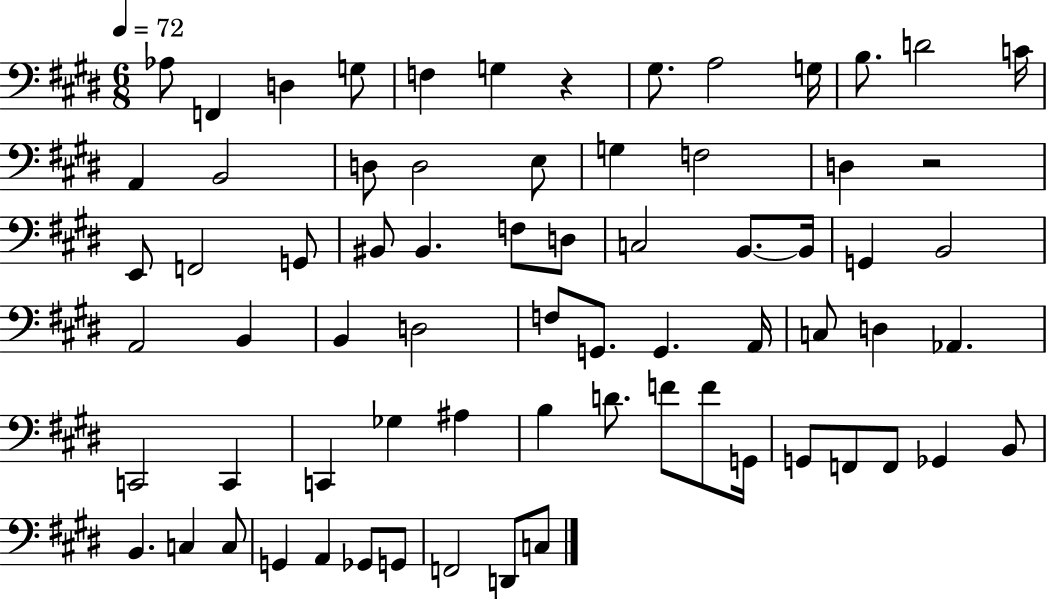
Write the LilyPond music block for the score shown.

{
  \clef bass
  \numericTimeSignature
  \time 6/8
  \key e \major
  \tempo 4 = 72
  aes8 f,4 d4 g8 | f4 g4 r4 | gis8. a2 g16 | b8. d'2 c'16 | \break a,4 b,2 | d8 d2 e8 | g4 f2 | d4 r2 | \break e,8 f,2 g,8 | bis,8 bis,4. f8 d8 | c2 b,8.~ b,16 | g,4 b,2 | \break a,2 b,4 | b,4 d2 | f8 g,8. g,4. a,16 | c8 d4 aes,4. | \break c,2 c,4 | c,4 ges4 ais4 | b4 d'8. f'8 f'8 g,16 | g,8 f,8 f,8 ges,4 b,8 | \break b,4. c4 c8 | g,4 a,4 ges,8 g,8 | f,2 d,8 c8 | \bar "|."
}